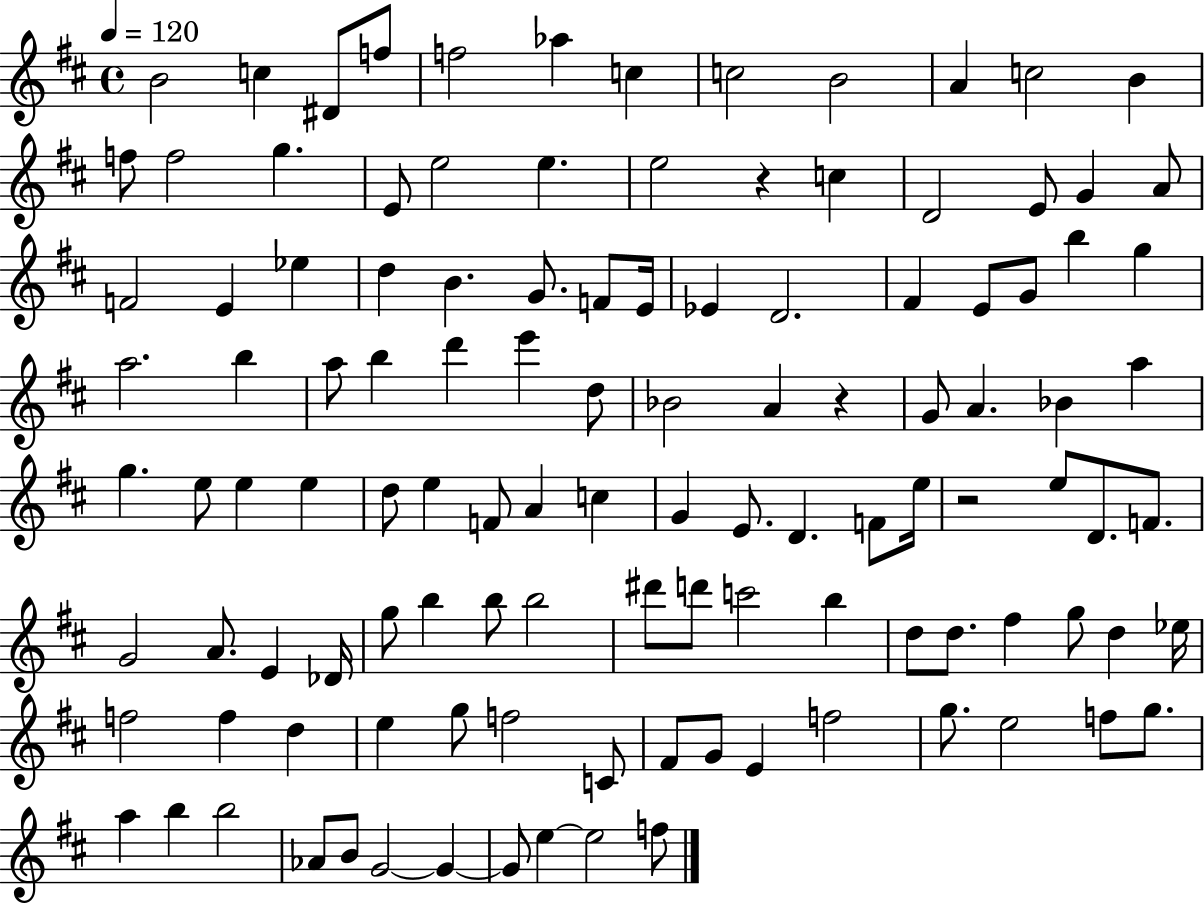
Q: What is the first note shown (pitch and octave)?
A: B4